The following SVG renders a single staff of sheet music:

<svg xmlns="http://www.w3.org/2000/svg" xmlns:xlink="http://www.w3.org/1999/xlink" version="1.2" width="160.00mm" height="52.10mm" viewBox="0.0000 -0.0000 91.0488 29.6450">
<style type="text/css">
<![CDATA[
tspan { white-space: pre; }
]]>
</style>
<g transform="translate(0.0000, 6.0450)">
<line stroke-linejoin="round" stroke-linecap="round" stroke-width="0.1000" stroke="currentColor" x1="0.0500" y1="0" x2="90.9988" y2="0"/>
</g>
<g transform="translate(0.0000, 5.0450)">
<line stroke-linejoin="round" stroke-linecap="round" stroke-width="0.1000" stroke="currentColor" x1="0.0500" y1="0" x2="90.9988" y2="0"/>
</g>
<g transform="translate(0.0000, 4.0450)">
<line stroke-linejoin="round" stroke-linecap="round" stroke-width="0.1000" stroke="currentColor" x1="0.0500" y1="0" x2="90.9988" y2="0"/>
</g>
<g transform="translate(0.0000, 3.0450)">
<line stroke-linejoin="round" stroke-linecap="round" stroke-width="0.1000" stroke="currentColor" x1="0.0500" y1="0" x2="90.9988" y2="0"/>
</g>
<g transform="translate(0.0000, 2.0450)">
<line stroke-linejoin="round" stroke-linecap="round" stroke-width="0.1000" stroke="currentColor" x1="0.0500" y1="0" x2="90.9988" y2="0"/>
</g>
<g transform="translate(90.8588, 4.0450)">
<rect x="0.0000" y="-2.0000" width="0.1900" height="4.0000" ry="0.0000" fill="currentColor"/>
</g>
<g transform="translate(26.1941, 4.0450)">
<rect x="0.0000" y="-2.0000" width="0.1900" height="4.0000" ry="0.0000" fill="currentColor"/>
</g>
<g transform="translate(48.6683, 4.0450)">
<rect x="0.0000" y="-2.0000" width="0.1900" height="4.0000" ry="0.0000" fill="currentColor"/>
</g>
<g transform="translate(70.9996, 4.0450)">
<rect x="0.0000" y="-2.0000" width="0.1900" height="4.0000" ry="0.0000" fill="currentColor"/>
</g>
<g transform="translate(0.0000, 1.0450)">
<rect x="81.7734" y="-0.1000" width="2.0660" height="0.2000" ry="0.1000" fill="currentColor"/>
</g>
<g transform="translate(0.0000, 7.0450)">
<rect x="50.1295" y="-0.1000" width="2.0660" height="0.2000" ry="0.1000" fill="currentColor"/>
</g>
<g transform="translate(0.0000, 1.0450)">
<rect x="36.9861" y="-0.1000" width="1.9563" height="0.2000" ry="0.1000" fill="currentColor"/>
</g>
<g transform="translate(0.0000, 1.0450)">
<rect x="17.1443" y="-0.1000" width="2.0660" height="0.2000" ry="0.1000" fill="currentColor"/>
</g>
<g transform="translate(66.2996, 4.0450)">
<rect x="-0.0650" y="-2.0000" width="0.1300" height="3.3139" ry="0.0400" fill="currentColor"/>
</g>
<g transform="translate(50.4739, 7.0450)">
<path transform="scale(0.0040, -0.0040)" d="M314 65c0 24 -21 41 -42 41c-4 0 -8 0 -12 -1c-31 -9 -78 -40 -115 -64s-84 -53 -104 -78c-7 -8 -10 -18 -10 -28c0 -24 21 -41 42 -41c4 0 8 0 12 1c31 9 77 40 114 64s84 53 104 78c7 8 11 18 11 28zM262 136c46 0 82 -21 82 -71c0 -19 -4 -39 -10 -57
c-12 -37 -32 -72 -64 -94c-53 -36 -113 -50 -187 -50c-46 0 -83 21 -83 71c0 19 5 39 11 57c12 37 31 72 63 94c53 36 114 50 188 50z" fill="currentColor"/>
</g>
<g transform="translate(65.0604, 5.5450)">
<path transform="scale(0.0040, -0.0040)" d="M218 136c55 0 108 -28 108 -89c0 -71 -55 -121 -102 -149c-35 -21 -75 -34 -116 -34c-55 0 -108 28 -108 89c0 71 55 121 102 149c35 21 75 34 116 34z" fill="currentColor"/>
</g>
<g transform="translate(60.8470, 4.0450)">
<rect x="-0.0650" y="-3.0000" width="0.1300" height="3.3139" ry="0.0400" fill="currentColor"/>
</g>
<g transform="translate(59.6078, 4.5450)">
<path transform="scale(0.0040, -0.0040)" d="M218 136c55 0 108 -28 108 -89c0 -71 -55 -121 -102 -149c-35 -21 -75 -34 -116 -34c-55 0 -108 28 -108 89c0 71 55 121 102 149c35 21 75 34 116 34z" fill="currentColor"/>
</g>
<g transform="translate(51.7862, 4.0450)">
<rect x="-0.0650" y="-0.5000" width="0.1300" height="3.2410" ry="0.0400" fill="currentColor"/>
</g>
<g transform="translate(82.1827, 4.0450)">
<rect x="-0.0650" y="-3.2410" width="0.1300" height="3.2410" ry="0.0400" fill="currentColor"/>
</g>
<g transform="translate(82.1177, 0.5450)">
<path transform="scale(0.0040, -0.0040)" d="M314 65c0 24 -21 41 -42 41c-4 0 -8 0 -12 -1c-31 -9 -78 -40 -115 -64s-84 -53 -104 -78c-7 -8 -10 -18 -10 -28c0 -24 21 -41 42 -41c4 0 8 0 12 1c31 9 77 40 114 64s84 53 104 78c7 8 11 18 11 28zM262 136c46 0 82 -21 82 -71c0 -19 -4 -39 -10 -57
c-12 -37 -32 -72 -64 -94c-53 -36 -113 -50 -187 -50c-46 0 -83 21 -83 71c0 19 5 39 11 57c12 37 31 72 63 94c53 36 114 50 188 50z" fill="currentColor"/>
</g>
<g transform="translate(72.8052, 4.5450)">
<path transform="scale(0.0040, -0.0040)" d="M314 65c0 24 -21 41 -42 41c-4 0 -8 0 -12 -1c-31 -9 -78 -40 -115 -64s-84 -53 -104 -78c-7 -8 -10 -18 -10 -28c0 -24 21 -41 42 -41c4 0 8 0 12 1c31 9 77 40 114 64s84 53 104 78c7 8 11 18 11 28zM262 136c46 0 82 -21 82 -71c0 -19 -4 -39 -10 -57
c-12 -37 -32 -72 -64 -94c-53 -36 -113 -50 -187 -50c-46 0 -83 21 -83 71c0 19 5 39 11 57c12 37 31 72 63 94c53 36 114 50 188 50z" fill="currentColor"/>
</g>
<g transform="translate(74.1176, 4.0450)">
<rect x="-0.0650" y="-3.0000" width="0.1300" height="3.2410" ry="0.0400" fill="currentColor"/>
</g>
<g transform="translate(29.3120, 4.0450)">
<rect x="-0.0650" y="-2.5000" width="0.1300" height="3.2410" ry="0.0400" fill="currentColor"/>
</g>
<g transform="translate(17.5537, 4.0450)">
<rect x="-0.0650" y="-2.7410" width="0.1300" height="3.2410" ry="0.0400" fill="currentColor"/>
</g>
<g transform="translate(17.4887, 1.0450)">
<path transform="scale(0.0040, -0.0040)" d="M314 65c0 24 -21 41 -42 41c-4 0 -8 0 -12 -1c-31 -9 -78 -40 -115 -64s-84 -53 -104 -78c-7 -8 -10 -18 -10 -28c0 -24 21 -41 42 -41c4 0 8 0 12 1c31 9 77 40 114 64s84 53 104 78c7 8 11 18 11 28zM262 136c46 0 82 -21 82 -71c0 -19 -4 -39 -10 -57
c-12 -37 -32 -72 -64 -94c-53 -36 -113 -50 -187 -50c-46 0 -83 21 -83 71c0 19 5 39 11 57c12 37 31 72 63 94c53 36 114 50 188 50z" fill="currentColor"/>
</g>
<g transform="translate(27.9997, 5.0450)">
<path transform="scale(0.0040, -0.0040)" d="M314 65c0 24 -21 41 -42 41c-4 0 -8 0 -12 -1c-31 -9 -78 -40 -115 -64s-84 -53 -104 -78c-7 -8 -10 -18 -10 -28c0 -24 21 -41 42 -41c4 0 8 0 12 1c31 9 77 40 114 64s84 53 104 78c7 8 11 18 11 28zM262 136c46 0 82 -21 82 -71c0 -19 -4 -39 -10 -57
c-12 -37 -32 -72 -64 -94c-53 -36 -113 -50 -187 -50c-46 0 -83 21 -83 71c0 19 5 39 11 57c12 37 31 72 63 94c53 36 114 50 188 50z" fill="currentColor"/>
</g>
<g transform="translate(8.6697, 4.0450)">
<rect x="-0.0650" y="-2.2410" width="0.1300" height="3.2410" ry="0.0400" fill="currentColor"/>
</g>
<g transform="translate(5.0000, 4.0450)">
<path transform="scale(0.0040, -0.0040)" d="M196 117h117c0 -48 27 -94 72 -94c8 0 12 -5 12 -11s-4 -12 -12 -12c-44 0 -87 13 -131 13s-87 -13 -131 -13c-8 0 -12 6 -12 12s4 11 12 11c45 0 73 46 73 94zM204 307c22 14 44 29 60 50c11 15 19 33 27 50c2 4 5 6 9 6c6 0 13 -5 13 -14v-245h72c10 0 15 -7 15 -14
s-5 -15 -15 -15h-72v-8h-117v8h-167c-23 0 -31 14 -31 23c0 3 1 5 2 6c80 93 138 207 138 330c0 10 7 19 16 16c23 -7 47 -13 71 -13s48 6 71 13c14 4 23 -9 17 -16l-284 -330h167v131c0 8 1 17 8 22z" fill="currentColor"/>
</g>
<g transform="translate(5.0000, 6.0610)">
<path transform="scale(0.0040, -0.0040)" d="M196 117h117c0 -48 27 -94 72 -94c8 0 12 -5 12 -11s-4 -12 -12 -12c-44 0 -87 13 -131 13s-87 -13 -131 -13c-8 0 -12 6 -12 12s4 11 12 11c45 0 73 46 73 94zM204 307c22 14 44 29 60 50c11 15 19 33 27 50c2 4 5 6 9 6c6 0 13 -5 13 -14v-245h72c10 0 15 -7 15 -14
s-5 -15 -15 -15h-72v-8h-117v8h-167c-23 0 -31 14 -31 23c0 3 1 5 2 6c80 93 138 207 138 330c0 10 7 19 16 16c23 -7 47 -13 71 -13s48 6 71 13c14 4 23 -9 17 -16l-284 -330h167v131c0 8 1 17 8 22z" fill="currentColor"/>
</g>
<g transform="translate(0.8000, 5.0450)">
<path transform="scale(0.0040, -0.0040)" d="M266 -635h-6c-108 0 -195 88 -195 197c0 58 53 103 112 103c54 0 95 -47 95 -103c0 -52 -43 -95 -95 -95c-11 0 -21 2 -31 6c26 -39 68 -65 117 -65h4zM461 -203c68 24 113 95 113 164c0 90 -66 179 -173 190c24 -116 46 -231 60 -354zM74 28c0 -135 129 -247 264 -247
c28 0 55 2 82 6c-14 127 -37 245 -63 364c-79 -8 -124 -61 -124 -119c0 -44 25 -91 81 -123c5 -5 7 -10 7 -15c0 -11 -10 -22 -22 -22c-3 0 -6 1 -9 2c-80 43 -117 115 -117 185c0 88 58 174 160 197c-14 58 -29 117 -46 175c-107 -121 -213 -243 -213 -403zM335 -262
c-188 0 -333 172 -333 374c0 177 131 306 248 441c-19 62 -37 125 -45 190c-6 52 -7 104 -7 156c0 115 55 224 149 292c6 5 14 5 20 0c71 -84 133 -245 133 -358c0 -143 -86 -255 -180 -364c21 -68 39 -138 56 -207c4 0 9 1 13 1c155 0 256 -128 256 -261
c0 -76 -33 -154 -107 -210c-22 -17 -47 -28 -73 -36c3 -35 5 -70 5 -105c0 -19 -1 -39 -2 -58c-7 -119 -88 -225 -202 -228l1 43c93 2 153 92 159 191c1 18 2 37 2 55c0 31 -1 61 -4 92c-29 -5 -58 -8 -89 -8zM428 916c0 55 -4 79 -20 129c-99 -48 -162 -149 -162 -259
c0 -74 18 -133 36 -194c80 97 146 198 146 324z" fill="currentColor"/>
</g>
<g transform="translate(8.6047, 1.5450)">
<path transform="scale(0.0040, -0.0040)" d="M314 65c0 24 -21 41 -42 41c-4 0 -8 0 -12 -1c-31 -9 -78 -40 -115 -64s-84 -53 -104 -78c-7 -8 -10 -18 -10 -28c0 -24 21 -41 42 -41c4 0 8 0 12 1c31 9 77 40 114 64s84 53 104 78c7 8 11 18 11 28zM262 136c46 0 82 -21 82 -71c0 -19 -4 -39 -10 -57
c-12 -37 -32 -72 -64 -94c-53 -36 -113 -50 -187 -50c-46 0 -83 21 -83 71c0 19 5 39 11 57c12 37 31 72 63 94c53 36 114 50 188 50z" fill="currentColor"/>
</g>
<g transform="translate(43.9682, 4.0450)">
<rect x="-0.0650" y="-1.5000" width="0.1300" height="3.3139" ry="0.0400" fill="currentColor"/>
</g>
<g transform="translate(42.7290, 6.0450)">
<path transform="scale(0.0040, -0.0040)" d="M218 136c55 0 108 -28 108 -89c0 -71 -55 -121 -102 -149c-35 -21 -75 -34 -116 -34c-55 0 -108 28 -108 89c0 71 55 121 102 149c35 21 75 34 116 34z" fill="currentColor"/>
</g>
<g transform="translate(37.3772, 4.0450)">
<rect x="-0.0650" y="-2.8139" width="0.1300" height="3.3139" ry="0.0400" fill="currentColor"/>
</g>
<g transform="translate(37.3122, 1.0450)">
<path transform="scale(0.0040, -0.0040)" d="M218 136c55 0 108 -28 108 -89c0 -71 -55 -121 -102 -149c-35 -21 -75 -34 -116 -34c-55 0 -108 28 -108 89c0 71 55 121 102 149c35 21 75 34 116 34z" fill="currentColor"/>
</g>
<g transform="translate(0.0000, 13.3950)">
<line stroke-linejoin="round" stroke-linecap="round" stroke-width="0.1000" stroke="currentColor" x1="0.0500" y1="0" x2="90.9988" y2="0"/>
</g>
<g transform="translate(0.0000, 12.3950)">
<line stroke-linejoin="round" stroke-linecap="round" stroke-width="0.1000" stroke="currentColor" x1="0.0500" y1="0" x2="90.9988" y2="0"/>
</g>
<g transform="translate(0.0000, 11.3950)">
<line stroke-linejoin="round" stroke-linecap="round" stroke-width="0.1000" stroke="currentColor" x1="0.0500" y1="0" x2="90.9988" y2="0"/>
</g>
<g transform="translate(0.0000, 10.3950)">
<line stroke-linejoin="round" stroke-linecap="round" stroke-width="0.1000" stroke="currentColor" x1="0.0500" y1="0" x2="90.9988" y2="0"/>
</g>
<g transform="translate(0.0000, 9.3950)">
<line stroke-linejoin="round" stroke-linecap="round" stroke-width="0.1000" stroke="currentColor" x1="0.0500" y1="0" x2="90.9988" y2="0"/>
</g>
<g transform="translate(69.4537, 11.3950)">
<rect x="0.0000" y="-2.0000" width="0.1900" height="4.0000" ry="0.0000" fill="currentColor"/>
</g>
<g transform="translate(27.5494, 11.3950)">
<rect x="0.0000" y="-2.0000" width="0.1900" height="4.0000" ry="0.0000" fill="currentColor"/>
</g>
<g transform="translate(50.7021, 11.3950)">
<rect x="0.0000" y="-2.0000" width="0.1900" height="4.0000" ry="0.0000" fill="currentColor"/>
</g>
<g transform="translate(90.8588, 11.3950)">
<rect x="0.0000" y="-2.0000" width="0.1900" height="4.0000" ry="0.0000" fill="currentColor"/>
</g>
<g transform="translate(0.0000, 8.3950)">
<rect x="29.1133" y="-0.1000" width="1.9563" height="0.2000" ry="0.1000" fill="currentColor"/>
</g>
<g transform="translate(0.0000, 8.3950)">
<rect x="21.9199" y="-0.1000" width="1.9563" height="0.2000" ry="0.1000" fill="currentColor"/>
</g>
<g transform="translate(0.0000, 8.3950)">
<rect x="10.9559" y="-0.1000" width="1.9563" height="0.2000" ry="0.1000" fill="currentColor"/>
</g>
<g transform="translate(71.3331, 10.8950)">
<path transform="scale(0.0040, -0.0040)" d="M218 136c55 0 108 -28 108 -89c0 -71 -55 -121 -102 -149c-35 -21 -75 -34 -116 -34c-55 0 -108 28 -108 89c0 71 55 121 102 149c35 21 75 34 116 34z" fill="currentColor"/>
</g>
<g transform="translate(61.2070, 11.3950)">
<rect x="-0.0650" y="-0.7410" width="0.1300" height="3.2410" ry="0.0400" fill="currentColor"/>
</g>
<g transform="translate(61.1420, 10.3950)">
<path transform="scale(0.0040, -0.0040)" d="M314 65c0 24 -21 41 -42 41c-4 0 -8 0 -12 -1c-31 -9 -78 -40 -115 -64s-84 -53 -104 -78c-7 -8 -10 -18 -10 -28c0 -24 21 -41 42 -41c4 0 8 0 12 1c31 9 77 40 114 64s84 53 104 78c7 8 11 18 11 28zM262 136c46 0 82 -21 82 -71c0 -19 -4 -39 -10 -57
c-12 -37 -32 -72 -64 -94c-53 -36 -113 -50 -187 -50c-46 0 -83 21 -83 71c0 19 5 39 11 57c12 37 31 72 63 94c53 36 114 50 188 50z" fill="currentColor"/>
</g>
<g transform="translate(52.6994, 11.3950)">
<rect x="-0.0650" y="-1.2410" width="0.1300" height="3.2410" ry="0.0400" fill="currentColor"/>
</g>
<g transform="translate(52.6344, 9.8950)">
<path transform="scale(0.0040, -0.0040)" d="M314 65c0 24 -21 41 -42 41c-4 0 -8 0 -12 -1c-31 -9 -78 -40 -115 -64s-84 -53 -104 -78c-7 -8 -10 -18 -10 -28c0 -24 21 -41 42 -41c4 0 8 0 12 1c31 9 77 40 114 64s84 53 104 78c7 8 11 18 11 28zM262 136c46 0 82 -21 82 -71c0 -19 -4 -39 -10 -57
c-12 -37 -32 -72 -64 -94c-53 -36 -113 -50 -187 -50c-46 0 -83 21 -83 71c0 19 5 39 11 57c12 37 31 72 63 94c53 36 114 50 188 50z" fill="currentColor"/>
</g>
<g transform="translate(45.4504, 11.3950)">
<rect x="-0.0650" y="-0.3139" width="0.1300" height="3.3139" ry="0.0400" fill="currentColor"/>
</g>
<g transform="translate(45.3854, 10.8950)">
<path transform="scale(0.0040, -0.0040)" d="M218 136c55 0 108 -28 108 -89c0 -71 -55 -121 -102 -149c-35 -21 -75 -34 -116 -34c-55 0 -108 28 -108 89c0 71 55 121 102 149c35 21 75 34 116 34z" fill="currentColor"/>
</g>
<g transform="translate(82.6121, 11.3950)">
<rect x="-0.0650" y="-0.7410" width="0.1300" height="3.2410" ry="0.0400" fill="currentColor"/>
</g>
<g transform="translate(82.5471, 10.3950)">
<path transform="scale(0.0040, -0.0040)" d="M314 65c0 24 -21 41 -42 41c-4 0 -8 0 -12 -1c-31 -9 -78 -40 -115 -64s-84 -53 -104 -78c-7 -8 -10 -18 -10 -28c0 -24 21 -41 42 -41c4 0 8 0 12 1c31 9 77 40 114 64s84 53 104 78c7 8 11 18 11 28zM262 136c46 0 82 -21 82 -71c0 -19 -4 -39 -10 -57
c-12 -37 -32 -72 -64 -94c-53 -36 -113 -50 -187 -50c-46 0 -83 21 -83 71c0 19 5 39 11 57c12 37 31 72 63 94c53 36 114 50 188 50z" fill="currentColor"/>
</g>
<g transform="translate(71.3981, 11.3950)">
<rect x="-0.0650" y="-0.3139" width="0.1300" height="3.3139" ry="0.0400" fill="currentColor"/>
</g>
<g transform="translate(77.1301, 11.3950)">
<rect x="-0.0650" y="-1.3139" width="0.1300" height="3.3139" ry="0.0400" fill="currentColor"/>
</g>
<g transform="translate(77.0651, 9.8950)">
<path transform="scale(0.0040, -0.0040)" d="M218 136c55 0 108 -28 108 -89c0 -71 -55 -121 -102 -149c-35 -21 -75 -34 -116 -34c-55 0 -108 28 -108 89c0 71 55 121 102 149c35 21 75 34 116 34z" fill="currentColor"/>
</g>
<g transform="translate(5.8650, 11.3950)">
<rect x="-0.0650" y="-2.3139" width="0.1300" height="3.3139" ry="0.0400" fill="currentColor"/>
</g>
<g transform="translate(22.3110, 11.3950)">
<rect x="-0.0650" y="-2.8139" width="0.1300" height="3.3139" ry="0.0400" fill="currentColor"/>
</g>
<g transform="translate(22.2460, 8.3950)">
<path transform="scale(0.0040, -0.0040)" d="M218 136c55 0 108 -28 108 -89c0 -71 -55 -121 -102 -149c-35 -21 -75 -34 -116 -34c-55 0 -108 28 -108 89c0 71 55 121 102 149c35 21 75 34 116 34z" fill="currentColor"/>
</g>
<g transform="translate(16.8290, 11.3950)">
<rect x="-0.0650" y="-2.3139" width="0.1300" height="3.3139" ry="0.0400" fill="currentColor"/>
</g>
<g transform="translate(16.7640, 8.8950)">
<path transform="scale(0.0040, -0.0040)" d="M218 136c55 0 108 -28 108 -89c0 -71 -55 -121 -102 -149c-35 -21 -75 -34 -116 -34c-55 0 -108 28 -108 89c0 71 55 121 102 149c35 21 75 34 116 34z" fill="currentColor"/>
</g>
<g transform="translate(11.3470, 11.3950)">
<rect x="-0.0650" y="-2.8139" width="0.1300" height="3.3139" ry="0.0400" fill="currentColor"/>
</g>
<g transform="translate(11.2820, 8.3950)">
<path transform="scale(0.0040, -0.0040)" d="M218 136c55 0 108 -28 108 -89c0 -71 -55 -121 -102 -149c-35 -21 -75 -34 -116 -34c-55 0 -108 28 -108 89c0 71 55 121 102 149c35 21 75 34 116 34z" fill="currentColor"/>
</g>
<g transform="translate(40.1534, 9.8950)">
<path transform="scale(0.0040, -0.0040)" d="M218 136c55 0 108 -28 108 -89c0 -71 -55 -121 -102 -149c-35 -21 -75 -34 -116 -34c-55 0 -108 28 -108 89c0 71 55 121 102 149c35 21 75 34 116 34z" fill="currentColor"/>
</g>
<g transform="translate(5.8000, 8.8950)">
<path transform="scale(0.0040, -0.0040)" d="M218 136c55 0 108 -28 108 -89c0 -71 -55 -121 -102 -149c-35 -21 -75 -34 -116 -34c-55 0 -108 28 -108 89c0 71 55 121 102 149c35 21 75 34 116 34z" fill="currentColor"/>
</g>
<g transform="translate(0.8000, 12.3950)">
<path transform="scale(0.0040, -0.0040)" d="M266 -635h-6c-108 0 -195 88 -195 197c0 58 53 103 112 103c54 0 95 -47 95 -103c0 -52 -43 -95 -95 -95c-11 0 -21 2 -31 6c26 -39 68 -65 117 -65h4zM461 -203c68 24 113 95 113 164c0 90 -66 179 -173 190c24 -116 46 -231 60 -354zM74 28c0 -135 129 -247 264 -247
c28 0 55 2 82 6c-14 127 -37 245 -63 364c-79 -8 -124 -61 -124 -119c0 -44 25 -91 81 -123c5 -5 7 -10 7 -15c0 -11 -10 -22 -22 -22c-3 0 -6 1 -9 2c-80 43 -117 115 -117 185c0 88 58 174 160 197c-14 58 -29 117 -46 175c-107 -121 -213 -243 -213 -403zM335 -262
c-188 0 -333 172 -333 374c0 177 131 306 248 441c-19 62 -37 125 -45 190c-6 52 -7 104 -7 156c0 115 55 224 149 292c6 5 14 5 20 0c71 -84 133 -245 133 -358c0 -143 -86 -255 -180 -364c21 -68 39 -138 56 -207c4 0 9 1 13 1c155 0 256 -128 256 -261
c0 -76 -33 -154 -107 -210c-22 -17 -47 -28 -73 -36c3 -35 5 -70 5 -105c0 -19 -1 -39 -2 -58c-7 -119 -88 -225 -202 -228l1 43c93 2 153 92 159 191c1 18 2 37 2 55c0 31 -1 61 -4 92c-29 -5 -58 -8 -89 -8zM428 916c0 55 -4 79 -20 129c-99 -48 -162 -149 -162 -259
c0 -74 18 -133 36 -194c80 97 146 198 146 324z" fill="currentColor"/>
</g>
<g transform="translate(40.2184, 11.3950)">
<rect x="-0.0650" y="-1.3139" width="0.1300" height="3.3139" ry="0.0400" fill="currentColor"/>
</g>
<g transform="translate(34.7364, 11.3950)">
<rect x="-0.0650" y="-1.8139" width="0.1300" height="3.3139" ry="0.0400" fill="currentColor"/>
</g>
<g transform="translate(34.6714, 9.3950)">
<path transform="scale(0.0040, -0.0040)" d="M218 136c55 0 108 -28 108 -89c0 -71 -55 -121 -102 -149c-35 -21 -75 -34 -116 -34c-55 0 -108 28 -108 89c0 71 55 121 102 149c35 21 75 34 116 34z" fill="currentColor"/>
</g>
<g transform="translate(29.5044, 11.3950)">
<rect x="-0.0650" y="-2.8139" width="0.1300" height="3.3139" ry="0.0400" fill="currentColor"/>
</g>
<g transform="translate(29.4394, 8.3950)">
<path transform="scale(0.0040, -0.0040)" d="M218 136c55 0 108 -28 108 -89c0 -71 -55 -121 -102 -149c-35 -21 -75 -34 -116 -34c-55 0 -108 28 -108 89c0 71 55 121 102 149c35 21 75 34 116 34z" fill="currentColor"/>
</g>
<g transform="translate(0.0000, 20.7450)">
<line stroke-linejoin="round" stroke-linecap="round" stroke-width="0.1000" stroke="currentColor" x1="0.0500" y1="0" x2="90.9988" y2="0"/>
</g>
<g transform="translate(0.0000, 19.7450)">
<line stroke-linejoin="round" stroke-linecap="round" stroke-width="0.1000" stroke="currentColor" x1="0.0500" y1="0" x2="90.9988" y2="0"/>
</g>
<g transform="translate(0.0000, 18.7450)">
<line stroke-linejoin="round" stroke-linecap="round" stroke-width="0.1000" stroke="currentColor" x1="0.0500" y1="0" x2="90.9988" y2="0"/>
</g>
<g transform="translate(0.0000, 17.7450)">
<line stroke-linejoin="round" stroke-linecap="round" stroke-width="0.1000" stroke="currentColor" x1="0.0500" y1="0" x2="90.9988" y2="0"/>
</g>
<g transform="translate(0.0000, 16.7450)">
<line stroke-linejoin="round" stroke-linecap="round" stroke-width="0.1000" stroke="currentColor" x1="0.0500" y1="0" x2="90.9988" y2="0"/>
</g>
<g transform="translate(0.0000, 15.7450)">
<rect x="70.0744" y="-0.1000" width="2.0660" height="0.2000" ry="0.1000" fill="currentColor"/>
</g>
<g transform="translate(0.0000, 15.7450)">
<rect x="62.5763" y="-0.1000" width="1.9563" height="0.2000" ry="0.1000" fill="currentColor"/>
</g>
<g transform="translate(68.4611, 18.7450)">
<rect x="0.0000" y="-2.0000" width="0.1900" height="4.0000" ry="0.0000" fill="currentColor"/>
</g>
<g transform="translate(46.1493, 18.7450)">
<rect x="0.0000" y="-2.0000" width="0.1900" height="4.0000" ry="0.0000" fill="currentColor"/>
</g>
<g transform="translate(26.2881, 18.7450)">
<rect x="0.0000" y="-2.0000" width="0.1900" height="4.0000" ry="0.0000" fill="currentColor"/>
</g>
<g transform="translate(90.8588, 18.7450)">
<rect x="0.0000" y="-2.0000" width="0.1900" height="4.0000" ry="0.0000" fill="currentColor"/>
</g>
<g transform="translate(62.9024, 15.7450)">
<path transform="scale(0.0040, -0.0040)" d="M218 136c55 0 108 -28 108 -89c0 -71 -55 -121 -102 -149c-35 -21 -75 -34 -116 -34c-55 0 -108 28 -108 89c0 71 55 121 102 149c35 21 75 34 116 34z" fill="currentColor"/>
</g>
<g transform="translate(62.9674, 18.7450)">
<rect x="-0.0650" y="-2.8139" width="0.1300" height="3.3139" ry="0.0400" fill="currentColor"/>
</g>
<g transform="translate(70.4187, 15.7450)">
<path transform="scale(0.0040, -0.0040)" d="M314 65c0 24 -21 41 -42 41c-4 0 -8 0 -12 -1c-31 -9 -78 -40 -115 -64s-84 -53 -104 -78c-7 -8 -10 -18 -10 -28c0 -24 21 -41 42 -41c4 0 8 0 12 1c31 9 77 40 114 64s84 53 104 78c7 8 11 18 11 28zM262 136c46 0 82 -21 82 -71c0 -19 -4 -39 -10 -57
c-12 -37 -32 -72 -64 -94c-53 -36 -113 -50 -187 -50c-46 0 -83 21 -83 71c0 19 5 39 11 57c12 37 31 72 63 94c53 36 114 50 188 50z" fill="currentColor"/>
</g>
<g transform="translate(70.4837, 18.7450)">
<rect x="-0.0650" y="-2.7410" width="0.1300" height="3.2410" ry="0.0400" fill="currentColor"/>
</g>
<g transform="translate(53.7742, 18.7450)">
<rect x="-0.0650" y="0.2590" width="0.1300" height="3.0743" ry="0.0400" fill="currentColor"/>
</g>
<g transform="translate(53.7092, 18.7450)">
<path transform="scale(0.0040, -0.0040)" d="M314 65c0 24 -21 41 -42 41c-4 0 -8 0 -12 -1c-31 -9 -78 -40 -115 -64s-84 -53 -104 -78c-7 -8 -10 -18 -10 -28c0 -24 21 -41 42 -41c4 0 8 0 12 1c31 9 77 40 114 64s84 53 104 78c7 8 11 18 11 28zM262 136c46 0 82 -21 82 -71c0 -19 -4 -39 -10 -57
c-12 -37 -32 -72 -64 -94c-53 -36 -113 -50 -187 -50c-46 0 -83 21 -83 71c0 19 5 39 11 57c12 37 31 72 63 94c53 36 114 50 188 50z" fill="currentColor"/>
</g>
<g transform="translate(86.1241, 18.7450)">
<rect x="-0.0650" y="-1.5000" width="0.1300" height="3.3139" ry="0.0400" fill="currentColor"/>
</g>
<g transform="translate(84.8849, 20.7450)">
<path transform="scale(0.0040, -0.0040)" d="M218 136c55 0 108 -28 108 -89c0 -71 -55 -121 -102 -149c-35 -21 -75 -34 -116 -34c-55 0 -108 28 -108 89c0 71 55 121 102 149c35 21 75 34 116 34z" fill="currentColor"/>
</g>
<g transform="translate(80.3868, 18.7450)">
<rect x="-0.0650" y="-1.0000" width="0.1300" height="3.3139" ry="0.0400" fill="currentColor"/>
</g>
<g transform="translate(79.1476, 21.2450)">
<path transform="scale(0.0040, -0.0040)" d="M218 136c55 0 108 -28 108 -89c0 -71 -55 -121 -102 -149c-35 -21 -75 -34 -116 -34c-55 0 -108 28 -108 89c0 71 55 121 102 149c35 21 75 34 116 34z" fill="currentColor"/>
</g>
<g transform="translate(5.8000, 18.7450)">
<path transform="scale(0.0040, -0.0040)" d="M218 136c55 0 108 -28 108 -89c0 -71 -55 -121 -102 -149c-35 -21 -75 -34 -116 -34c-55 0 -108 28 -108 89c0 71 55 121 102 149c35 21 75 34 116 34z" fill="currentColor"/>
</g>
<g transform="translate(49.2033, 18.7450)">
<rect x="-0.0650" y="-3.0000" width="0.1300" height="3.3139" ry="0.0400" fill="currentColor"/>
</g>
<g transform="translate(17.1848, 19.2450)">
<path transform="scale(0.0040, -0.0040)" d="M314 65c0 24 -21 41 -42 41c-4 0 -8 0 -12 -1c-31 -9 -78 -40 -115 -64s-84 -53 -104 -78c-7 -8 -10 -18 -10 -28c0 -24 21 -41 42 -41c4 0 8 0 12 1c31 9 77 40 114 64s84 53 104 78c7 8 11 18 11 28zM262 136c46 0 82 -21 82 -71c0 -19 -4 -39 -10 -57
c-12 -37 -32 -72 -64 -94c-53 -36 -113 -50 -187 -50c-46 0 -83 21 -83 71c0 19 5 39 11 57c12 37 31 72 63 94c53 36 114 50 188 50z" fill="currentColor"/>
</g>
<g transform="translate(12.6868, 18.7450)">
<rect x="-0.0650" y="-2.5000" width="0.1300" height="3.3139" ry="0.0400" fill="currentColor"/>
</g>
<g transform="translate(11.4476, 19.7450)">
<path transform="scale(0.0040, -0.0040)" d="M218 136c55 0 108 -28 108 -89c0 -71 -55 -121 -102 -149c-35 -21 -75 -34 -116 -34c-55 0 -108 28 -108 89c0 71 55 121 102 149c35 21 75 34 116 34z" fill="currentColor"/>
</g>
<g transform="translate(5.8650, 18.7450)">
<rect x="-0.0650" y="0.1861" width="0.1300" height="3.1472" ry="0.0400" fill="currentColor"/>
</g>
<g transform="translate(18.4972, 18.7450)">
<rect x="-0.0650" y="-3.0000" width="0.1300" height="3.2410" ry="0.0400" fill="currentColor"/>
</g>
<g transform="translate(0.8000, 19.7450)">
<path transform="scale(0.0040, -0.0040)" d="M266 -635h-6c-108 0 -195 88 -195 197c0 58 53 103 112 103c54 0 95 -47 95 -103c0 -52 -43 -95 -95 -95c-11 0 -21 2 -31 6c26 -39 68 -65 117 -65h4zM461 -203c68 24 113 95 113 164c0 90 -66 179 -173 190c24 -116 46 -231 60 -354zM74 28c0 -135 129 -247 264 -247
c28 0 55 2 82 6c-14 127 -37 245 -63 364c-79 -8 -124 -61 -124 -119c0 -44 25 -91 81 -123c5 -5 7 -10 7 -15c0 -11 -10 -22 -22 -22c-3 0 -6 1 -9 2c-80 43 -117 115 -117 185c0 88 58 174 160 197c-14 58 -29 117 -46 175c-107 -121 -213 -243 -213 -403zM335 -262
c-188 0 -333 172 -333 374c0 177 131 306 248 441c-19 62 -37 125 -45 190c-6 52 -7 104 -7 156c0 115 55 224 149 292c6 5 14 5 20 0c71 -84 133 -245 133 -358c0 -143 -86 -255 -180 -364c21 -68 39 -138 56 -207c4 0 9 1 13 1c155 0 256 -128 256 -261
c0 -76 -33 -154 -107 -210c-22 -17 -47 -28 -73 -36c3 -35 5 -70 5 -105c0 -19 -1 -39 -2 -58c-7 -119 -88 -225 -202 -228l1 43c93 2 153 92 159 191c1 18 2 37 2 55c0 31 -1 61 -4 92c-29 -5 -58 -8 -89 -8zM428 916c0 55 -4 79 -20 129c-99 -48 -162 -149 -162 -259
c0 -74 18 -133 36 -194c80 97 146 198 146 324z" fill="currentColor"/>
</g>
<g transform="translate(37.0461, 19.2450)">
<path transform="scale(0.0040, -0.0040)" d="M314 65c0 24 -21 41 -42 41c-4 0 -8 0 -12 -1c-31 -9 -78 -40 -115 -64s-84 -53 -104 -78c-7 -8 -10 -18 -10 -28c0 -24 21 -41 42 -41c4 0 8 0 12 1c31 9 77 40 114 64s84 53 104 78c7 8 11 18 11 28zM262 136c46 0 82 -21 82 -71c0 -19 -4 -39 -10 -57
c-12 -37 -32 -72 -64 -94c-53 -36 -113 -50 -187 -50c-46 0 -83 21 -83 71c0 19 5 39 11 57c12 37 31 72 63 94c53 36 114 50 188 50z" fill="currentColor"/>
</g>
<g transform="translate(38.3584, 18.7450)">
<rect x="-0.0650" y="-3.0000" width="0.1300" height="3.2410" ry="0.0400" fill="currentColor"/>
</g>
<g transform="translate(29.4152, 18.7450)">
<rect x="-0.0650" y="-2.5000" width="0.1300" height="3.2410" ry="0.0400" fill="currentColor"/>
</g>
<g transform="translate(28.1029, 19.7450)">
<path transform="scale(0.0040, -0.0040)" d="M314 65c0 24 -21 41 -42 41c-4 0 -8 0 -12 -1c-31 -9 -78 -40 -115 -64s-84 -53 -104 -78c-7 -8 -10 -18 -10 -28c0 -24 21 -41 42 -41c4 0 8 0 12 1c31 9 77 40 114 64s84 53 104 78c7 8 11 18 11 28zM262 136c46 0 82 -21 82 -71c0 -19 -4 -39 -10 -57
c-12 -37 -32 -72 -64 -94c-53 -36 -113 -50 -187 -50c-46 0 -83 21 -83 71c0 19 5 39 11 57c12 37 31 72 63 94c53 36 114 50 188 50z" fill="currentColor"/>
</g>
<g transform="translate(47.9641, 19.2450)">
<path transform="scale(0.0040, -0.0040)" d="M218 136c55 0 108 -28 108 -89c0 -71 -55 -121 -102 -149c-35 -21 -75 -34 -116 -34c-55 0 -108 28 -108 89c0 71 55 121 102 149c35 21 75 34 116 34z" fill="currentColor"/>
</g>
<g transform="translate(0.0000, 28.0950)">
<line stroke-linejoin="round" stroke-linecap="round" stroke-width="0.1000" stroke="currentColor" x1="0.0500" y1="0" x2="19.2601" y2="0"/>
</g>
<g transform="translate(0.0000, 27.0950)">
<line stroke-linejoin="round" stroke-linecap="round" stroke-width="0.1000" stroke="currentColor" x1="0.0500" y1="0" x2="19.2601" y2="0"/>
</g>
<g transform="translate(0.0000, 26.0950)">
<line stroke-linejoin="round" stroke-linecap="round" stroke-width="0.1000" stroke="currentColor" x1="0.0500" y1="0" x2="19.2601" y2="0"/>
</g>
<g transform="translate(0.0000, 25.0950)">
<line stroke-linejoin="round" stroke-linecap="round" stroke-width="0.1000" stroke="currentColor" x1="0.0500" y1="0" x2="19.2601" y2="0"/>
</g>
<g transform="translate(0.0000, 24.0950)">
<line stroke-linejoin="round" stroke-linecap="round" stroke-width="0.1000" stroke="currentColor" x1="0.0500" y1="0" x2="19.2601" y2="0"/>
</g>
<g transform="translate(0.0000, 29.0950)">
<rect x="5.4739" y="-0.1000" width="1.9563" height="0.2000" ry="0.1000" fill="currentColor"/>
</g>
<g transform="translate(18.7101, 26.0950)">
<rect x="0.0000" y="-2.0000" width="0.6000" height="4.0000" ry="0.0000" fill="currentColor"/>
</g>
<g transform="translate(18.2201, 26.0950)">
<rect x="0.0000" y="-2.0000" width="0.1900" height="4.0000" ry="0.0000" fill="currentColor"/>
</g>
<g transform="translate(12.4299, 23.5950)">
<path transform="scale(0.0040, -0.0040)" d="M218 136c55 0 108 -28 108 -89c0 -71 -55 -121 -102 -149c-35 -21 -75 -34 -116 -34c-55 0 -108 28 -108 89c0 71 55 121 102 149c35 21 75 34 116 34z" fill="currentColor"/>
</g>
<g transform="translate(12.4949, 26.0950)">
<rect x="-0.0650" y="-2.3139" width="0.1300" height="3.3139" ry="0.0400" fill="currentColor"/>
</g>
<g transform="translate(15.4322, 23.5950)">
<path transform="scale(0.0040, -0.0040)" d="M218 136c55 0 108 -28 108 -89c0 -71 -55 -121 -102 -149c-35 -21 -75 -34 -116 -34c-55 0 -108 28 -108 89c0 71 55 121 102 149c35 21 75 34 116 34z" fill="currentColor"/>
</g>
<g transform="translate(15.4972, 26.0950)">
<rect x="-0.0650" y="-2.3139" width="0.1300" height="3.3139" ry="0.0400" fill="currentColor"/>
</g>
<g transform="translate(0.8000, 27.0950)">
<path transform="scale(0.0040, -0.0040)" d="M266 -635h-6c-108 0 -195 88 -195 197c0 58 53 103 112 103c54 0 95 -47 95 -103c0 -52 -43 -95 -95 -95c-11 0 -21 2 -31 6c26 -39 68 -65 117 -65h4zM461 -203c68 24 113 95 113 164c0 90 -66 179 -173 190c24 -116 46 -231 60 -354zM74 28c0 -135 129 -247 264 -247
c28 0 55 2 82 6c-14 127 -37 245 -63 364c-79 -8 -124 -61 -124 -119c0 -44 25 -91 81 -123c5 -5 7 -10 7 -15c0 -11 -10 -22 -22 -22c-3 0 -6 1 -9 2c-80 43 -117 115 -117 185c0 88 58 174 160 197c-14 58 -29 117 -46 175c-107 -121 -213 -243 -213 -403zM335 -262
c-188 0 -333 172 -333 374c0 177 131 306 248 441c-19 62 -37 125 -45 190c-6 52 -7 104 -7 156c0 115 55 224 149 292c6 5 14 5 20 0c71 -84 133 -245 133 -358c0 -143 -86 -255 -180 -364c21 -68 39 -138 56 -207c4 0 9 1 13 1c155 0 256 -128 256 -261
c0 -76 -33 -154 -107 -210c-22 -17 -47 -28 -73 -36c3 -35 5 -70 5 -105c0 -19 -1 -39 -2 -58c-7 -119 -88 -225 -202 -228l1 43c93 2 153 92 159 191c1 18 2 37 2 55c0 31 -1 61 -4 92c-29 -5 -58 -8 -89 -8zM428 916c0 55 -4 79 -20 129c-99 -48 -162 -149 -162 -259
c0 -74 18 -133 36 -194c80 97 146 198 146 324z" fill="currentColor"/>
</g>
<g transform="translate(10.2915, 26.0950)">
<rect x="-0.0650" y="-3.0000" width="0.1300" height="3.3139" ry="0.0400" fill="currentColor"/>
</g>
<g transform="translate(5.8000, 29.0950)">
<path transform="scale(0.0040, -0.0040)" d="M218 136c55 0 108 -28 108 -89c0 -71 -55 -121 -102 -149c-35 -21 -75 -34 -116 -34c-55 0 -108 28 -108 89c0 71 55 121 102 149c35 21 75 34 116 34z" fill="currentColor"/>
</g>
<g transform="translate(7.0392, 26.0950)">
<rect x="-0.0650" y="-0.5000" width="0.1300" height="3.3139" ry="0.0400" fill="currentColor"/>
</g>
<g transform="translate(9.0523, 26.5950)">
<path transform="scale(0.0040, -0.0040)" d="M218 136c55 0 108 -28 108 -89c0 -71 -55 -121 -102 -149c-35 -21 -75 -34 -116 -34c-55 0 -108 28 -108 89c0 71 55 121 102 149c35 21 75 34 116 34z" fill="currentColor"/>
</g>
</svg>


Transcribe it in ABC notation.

X:1
T:
M:4/4
L:1/8
K:C
g4 a4 | G4 a2 E2 | C4 A2 F2 | A4 b4 |
g2 a2 g2 a2 | a2 f2 e2 c2 | e4 d4 | c2 e2 d4 |
B2 G2 A4 | G4 A4 | A2 B4 a2 | a4 D2 E2 |
C2 A2 g2 g2 |]